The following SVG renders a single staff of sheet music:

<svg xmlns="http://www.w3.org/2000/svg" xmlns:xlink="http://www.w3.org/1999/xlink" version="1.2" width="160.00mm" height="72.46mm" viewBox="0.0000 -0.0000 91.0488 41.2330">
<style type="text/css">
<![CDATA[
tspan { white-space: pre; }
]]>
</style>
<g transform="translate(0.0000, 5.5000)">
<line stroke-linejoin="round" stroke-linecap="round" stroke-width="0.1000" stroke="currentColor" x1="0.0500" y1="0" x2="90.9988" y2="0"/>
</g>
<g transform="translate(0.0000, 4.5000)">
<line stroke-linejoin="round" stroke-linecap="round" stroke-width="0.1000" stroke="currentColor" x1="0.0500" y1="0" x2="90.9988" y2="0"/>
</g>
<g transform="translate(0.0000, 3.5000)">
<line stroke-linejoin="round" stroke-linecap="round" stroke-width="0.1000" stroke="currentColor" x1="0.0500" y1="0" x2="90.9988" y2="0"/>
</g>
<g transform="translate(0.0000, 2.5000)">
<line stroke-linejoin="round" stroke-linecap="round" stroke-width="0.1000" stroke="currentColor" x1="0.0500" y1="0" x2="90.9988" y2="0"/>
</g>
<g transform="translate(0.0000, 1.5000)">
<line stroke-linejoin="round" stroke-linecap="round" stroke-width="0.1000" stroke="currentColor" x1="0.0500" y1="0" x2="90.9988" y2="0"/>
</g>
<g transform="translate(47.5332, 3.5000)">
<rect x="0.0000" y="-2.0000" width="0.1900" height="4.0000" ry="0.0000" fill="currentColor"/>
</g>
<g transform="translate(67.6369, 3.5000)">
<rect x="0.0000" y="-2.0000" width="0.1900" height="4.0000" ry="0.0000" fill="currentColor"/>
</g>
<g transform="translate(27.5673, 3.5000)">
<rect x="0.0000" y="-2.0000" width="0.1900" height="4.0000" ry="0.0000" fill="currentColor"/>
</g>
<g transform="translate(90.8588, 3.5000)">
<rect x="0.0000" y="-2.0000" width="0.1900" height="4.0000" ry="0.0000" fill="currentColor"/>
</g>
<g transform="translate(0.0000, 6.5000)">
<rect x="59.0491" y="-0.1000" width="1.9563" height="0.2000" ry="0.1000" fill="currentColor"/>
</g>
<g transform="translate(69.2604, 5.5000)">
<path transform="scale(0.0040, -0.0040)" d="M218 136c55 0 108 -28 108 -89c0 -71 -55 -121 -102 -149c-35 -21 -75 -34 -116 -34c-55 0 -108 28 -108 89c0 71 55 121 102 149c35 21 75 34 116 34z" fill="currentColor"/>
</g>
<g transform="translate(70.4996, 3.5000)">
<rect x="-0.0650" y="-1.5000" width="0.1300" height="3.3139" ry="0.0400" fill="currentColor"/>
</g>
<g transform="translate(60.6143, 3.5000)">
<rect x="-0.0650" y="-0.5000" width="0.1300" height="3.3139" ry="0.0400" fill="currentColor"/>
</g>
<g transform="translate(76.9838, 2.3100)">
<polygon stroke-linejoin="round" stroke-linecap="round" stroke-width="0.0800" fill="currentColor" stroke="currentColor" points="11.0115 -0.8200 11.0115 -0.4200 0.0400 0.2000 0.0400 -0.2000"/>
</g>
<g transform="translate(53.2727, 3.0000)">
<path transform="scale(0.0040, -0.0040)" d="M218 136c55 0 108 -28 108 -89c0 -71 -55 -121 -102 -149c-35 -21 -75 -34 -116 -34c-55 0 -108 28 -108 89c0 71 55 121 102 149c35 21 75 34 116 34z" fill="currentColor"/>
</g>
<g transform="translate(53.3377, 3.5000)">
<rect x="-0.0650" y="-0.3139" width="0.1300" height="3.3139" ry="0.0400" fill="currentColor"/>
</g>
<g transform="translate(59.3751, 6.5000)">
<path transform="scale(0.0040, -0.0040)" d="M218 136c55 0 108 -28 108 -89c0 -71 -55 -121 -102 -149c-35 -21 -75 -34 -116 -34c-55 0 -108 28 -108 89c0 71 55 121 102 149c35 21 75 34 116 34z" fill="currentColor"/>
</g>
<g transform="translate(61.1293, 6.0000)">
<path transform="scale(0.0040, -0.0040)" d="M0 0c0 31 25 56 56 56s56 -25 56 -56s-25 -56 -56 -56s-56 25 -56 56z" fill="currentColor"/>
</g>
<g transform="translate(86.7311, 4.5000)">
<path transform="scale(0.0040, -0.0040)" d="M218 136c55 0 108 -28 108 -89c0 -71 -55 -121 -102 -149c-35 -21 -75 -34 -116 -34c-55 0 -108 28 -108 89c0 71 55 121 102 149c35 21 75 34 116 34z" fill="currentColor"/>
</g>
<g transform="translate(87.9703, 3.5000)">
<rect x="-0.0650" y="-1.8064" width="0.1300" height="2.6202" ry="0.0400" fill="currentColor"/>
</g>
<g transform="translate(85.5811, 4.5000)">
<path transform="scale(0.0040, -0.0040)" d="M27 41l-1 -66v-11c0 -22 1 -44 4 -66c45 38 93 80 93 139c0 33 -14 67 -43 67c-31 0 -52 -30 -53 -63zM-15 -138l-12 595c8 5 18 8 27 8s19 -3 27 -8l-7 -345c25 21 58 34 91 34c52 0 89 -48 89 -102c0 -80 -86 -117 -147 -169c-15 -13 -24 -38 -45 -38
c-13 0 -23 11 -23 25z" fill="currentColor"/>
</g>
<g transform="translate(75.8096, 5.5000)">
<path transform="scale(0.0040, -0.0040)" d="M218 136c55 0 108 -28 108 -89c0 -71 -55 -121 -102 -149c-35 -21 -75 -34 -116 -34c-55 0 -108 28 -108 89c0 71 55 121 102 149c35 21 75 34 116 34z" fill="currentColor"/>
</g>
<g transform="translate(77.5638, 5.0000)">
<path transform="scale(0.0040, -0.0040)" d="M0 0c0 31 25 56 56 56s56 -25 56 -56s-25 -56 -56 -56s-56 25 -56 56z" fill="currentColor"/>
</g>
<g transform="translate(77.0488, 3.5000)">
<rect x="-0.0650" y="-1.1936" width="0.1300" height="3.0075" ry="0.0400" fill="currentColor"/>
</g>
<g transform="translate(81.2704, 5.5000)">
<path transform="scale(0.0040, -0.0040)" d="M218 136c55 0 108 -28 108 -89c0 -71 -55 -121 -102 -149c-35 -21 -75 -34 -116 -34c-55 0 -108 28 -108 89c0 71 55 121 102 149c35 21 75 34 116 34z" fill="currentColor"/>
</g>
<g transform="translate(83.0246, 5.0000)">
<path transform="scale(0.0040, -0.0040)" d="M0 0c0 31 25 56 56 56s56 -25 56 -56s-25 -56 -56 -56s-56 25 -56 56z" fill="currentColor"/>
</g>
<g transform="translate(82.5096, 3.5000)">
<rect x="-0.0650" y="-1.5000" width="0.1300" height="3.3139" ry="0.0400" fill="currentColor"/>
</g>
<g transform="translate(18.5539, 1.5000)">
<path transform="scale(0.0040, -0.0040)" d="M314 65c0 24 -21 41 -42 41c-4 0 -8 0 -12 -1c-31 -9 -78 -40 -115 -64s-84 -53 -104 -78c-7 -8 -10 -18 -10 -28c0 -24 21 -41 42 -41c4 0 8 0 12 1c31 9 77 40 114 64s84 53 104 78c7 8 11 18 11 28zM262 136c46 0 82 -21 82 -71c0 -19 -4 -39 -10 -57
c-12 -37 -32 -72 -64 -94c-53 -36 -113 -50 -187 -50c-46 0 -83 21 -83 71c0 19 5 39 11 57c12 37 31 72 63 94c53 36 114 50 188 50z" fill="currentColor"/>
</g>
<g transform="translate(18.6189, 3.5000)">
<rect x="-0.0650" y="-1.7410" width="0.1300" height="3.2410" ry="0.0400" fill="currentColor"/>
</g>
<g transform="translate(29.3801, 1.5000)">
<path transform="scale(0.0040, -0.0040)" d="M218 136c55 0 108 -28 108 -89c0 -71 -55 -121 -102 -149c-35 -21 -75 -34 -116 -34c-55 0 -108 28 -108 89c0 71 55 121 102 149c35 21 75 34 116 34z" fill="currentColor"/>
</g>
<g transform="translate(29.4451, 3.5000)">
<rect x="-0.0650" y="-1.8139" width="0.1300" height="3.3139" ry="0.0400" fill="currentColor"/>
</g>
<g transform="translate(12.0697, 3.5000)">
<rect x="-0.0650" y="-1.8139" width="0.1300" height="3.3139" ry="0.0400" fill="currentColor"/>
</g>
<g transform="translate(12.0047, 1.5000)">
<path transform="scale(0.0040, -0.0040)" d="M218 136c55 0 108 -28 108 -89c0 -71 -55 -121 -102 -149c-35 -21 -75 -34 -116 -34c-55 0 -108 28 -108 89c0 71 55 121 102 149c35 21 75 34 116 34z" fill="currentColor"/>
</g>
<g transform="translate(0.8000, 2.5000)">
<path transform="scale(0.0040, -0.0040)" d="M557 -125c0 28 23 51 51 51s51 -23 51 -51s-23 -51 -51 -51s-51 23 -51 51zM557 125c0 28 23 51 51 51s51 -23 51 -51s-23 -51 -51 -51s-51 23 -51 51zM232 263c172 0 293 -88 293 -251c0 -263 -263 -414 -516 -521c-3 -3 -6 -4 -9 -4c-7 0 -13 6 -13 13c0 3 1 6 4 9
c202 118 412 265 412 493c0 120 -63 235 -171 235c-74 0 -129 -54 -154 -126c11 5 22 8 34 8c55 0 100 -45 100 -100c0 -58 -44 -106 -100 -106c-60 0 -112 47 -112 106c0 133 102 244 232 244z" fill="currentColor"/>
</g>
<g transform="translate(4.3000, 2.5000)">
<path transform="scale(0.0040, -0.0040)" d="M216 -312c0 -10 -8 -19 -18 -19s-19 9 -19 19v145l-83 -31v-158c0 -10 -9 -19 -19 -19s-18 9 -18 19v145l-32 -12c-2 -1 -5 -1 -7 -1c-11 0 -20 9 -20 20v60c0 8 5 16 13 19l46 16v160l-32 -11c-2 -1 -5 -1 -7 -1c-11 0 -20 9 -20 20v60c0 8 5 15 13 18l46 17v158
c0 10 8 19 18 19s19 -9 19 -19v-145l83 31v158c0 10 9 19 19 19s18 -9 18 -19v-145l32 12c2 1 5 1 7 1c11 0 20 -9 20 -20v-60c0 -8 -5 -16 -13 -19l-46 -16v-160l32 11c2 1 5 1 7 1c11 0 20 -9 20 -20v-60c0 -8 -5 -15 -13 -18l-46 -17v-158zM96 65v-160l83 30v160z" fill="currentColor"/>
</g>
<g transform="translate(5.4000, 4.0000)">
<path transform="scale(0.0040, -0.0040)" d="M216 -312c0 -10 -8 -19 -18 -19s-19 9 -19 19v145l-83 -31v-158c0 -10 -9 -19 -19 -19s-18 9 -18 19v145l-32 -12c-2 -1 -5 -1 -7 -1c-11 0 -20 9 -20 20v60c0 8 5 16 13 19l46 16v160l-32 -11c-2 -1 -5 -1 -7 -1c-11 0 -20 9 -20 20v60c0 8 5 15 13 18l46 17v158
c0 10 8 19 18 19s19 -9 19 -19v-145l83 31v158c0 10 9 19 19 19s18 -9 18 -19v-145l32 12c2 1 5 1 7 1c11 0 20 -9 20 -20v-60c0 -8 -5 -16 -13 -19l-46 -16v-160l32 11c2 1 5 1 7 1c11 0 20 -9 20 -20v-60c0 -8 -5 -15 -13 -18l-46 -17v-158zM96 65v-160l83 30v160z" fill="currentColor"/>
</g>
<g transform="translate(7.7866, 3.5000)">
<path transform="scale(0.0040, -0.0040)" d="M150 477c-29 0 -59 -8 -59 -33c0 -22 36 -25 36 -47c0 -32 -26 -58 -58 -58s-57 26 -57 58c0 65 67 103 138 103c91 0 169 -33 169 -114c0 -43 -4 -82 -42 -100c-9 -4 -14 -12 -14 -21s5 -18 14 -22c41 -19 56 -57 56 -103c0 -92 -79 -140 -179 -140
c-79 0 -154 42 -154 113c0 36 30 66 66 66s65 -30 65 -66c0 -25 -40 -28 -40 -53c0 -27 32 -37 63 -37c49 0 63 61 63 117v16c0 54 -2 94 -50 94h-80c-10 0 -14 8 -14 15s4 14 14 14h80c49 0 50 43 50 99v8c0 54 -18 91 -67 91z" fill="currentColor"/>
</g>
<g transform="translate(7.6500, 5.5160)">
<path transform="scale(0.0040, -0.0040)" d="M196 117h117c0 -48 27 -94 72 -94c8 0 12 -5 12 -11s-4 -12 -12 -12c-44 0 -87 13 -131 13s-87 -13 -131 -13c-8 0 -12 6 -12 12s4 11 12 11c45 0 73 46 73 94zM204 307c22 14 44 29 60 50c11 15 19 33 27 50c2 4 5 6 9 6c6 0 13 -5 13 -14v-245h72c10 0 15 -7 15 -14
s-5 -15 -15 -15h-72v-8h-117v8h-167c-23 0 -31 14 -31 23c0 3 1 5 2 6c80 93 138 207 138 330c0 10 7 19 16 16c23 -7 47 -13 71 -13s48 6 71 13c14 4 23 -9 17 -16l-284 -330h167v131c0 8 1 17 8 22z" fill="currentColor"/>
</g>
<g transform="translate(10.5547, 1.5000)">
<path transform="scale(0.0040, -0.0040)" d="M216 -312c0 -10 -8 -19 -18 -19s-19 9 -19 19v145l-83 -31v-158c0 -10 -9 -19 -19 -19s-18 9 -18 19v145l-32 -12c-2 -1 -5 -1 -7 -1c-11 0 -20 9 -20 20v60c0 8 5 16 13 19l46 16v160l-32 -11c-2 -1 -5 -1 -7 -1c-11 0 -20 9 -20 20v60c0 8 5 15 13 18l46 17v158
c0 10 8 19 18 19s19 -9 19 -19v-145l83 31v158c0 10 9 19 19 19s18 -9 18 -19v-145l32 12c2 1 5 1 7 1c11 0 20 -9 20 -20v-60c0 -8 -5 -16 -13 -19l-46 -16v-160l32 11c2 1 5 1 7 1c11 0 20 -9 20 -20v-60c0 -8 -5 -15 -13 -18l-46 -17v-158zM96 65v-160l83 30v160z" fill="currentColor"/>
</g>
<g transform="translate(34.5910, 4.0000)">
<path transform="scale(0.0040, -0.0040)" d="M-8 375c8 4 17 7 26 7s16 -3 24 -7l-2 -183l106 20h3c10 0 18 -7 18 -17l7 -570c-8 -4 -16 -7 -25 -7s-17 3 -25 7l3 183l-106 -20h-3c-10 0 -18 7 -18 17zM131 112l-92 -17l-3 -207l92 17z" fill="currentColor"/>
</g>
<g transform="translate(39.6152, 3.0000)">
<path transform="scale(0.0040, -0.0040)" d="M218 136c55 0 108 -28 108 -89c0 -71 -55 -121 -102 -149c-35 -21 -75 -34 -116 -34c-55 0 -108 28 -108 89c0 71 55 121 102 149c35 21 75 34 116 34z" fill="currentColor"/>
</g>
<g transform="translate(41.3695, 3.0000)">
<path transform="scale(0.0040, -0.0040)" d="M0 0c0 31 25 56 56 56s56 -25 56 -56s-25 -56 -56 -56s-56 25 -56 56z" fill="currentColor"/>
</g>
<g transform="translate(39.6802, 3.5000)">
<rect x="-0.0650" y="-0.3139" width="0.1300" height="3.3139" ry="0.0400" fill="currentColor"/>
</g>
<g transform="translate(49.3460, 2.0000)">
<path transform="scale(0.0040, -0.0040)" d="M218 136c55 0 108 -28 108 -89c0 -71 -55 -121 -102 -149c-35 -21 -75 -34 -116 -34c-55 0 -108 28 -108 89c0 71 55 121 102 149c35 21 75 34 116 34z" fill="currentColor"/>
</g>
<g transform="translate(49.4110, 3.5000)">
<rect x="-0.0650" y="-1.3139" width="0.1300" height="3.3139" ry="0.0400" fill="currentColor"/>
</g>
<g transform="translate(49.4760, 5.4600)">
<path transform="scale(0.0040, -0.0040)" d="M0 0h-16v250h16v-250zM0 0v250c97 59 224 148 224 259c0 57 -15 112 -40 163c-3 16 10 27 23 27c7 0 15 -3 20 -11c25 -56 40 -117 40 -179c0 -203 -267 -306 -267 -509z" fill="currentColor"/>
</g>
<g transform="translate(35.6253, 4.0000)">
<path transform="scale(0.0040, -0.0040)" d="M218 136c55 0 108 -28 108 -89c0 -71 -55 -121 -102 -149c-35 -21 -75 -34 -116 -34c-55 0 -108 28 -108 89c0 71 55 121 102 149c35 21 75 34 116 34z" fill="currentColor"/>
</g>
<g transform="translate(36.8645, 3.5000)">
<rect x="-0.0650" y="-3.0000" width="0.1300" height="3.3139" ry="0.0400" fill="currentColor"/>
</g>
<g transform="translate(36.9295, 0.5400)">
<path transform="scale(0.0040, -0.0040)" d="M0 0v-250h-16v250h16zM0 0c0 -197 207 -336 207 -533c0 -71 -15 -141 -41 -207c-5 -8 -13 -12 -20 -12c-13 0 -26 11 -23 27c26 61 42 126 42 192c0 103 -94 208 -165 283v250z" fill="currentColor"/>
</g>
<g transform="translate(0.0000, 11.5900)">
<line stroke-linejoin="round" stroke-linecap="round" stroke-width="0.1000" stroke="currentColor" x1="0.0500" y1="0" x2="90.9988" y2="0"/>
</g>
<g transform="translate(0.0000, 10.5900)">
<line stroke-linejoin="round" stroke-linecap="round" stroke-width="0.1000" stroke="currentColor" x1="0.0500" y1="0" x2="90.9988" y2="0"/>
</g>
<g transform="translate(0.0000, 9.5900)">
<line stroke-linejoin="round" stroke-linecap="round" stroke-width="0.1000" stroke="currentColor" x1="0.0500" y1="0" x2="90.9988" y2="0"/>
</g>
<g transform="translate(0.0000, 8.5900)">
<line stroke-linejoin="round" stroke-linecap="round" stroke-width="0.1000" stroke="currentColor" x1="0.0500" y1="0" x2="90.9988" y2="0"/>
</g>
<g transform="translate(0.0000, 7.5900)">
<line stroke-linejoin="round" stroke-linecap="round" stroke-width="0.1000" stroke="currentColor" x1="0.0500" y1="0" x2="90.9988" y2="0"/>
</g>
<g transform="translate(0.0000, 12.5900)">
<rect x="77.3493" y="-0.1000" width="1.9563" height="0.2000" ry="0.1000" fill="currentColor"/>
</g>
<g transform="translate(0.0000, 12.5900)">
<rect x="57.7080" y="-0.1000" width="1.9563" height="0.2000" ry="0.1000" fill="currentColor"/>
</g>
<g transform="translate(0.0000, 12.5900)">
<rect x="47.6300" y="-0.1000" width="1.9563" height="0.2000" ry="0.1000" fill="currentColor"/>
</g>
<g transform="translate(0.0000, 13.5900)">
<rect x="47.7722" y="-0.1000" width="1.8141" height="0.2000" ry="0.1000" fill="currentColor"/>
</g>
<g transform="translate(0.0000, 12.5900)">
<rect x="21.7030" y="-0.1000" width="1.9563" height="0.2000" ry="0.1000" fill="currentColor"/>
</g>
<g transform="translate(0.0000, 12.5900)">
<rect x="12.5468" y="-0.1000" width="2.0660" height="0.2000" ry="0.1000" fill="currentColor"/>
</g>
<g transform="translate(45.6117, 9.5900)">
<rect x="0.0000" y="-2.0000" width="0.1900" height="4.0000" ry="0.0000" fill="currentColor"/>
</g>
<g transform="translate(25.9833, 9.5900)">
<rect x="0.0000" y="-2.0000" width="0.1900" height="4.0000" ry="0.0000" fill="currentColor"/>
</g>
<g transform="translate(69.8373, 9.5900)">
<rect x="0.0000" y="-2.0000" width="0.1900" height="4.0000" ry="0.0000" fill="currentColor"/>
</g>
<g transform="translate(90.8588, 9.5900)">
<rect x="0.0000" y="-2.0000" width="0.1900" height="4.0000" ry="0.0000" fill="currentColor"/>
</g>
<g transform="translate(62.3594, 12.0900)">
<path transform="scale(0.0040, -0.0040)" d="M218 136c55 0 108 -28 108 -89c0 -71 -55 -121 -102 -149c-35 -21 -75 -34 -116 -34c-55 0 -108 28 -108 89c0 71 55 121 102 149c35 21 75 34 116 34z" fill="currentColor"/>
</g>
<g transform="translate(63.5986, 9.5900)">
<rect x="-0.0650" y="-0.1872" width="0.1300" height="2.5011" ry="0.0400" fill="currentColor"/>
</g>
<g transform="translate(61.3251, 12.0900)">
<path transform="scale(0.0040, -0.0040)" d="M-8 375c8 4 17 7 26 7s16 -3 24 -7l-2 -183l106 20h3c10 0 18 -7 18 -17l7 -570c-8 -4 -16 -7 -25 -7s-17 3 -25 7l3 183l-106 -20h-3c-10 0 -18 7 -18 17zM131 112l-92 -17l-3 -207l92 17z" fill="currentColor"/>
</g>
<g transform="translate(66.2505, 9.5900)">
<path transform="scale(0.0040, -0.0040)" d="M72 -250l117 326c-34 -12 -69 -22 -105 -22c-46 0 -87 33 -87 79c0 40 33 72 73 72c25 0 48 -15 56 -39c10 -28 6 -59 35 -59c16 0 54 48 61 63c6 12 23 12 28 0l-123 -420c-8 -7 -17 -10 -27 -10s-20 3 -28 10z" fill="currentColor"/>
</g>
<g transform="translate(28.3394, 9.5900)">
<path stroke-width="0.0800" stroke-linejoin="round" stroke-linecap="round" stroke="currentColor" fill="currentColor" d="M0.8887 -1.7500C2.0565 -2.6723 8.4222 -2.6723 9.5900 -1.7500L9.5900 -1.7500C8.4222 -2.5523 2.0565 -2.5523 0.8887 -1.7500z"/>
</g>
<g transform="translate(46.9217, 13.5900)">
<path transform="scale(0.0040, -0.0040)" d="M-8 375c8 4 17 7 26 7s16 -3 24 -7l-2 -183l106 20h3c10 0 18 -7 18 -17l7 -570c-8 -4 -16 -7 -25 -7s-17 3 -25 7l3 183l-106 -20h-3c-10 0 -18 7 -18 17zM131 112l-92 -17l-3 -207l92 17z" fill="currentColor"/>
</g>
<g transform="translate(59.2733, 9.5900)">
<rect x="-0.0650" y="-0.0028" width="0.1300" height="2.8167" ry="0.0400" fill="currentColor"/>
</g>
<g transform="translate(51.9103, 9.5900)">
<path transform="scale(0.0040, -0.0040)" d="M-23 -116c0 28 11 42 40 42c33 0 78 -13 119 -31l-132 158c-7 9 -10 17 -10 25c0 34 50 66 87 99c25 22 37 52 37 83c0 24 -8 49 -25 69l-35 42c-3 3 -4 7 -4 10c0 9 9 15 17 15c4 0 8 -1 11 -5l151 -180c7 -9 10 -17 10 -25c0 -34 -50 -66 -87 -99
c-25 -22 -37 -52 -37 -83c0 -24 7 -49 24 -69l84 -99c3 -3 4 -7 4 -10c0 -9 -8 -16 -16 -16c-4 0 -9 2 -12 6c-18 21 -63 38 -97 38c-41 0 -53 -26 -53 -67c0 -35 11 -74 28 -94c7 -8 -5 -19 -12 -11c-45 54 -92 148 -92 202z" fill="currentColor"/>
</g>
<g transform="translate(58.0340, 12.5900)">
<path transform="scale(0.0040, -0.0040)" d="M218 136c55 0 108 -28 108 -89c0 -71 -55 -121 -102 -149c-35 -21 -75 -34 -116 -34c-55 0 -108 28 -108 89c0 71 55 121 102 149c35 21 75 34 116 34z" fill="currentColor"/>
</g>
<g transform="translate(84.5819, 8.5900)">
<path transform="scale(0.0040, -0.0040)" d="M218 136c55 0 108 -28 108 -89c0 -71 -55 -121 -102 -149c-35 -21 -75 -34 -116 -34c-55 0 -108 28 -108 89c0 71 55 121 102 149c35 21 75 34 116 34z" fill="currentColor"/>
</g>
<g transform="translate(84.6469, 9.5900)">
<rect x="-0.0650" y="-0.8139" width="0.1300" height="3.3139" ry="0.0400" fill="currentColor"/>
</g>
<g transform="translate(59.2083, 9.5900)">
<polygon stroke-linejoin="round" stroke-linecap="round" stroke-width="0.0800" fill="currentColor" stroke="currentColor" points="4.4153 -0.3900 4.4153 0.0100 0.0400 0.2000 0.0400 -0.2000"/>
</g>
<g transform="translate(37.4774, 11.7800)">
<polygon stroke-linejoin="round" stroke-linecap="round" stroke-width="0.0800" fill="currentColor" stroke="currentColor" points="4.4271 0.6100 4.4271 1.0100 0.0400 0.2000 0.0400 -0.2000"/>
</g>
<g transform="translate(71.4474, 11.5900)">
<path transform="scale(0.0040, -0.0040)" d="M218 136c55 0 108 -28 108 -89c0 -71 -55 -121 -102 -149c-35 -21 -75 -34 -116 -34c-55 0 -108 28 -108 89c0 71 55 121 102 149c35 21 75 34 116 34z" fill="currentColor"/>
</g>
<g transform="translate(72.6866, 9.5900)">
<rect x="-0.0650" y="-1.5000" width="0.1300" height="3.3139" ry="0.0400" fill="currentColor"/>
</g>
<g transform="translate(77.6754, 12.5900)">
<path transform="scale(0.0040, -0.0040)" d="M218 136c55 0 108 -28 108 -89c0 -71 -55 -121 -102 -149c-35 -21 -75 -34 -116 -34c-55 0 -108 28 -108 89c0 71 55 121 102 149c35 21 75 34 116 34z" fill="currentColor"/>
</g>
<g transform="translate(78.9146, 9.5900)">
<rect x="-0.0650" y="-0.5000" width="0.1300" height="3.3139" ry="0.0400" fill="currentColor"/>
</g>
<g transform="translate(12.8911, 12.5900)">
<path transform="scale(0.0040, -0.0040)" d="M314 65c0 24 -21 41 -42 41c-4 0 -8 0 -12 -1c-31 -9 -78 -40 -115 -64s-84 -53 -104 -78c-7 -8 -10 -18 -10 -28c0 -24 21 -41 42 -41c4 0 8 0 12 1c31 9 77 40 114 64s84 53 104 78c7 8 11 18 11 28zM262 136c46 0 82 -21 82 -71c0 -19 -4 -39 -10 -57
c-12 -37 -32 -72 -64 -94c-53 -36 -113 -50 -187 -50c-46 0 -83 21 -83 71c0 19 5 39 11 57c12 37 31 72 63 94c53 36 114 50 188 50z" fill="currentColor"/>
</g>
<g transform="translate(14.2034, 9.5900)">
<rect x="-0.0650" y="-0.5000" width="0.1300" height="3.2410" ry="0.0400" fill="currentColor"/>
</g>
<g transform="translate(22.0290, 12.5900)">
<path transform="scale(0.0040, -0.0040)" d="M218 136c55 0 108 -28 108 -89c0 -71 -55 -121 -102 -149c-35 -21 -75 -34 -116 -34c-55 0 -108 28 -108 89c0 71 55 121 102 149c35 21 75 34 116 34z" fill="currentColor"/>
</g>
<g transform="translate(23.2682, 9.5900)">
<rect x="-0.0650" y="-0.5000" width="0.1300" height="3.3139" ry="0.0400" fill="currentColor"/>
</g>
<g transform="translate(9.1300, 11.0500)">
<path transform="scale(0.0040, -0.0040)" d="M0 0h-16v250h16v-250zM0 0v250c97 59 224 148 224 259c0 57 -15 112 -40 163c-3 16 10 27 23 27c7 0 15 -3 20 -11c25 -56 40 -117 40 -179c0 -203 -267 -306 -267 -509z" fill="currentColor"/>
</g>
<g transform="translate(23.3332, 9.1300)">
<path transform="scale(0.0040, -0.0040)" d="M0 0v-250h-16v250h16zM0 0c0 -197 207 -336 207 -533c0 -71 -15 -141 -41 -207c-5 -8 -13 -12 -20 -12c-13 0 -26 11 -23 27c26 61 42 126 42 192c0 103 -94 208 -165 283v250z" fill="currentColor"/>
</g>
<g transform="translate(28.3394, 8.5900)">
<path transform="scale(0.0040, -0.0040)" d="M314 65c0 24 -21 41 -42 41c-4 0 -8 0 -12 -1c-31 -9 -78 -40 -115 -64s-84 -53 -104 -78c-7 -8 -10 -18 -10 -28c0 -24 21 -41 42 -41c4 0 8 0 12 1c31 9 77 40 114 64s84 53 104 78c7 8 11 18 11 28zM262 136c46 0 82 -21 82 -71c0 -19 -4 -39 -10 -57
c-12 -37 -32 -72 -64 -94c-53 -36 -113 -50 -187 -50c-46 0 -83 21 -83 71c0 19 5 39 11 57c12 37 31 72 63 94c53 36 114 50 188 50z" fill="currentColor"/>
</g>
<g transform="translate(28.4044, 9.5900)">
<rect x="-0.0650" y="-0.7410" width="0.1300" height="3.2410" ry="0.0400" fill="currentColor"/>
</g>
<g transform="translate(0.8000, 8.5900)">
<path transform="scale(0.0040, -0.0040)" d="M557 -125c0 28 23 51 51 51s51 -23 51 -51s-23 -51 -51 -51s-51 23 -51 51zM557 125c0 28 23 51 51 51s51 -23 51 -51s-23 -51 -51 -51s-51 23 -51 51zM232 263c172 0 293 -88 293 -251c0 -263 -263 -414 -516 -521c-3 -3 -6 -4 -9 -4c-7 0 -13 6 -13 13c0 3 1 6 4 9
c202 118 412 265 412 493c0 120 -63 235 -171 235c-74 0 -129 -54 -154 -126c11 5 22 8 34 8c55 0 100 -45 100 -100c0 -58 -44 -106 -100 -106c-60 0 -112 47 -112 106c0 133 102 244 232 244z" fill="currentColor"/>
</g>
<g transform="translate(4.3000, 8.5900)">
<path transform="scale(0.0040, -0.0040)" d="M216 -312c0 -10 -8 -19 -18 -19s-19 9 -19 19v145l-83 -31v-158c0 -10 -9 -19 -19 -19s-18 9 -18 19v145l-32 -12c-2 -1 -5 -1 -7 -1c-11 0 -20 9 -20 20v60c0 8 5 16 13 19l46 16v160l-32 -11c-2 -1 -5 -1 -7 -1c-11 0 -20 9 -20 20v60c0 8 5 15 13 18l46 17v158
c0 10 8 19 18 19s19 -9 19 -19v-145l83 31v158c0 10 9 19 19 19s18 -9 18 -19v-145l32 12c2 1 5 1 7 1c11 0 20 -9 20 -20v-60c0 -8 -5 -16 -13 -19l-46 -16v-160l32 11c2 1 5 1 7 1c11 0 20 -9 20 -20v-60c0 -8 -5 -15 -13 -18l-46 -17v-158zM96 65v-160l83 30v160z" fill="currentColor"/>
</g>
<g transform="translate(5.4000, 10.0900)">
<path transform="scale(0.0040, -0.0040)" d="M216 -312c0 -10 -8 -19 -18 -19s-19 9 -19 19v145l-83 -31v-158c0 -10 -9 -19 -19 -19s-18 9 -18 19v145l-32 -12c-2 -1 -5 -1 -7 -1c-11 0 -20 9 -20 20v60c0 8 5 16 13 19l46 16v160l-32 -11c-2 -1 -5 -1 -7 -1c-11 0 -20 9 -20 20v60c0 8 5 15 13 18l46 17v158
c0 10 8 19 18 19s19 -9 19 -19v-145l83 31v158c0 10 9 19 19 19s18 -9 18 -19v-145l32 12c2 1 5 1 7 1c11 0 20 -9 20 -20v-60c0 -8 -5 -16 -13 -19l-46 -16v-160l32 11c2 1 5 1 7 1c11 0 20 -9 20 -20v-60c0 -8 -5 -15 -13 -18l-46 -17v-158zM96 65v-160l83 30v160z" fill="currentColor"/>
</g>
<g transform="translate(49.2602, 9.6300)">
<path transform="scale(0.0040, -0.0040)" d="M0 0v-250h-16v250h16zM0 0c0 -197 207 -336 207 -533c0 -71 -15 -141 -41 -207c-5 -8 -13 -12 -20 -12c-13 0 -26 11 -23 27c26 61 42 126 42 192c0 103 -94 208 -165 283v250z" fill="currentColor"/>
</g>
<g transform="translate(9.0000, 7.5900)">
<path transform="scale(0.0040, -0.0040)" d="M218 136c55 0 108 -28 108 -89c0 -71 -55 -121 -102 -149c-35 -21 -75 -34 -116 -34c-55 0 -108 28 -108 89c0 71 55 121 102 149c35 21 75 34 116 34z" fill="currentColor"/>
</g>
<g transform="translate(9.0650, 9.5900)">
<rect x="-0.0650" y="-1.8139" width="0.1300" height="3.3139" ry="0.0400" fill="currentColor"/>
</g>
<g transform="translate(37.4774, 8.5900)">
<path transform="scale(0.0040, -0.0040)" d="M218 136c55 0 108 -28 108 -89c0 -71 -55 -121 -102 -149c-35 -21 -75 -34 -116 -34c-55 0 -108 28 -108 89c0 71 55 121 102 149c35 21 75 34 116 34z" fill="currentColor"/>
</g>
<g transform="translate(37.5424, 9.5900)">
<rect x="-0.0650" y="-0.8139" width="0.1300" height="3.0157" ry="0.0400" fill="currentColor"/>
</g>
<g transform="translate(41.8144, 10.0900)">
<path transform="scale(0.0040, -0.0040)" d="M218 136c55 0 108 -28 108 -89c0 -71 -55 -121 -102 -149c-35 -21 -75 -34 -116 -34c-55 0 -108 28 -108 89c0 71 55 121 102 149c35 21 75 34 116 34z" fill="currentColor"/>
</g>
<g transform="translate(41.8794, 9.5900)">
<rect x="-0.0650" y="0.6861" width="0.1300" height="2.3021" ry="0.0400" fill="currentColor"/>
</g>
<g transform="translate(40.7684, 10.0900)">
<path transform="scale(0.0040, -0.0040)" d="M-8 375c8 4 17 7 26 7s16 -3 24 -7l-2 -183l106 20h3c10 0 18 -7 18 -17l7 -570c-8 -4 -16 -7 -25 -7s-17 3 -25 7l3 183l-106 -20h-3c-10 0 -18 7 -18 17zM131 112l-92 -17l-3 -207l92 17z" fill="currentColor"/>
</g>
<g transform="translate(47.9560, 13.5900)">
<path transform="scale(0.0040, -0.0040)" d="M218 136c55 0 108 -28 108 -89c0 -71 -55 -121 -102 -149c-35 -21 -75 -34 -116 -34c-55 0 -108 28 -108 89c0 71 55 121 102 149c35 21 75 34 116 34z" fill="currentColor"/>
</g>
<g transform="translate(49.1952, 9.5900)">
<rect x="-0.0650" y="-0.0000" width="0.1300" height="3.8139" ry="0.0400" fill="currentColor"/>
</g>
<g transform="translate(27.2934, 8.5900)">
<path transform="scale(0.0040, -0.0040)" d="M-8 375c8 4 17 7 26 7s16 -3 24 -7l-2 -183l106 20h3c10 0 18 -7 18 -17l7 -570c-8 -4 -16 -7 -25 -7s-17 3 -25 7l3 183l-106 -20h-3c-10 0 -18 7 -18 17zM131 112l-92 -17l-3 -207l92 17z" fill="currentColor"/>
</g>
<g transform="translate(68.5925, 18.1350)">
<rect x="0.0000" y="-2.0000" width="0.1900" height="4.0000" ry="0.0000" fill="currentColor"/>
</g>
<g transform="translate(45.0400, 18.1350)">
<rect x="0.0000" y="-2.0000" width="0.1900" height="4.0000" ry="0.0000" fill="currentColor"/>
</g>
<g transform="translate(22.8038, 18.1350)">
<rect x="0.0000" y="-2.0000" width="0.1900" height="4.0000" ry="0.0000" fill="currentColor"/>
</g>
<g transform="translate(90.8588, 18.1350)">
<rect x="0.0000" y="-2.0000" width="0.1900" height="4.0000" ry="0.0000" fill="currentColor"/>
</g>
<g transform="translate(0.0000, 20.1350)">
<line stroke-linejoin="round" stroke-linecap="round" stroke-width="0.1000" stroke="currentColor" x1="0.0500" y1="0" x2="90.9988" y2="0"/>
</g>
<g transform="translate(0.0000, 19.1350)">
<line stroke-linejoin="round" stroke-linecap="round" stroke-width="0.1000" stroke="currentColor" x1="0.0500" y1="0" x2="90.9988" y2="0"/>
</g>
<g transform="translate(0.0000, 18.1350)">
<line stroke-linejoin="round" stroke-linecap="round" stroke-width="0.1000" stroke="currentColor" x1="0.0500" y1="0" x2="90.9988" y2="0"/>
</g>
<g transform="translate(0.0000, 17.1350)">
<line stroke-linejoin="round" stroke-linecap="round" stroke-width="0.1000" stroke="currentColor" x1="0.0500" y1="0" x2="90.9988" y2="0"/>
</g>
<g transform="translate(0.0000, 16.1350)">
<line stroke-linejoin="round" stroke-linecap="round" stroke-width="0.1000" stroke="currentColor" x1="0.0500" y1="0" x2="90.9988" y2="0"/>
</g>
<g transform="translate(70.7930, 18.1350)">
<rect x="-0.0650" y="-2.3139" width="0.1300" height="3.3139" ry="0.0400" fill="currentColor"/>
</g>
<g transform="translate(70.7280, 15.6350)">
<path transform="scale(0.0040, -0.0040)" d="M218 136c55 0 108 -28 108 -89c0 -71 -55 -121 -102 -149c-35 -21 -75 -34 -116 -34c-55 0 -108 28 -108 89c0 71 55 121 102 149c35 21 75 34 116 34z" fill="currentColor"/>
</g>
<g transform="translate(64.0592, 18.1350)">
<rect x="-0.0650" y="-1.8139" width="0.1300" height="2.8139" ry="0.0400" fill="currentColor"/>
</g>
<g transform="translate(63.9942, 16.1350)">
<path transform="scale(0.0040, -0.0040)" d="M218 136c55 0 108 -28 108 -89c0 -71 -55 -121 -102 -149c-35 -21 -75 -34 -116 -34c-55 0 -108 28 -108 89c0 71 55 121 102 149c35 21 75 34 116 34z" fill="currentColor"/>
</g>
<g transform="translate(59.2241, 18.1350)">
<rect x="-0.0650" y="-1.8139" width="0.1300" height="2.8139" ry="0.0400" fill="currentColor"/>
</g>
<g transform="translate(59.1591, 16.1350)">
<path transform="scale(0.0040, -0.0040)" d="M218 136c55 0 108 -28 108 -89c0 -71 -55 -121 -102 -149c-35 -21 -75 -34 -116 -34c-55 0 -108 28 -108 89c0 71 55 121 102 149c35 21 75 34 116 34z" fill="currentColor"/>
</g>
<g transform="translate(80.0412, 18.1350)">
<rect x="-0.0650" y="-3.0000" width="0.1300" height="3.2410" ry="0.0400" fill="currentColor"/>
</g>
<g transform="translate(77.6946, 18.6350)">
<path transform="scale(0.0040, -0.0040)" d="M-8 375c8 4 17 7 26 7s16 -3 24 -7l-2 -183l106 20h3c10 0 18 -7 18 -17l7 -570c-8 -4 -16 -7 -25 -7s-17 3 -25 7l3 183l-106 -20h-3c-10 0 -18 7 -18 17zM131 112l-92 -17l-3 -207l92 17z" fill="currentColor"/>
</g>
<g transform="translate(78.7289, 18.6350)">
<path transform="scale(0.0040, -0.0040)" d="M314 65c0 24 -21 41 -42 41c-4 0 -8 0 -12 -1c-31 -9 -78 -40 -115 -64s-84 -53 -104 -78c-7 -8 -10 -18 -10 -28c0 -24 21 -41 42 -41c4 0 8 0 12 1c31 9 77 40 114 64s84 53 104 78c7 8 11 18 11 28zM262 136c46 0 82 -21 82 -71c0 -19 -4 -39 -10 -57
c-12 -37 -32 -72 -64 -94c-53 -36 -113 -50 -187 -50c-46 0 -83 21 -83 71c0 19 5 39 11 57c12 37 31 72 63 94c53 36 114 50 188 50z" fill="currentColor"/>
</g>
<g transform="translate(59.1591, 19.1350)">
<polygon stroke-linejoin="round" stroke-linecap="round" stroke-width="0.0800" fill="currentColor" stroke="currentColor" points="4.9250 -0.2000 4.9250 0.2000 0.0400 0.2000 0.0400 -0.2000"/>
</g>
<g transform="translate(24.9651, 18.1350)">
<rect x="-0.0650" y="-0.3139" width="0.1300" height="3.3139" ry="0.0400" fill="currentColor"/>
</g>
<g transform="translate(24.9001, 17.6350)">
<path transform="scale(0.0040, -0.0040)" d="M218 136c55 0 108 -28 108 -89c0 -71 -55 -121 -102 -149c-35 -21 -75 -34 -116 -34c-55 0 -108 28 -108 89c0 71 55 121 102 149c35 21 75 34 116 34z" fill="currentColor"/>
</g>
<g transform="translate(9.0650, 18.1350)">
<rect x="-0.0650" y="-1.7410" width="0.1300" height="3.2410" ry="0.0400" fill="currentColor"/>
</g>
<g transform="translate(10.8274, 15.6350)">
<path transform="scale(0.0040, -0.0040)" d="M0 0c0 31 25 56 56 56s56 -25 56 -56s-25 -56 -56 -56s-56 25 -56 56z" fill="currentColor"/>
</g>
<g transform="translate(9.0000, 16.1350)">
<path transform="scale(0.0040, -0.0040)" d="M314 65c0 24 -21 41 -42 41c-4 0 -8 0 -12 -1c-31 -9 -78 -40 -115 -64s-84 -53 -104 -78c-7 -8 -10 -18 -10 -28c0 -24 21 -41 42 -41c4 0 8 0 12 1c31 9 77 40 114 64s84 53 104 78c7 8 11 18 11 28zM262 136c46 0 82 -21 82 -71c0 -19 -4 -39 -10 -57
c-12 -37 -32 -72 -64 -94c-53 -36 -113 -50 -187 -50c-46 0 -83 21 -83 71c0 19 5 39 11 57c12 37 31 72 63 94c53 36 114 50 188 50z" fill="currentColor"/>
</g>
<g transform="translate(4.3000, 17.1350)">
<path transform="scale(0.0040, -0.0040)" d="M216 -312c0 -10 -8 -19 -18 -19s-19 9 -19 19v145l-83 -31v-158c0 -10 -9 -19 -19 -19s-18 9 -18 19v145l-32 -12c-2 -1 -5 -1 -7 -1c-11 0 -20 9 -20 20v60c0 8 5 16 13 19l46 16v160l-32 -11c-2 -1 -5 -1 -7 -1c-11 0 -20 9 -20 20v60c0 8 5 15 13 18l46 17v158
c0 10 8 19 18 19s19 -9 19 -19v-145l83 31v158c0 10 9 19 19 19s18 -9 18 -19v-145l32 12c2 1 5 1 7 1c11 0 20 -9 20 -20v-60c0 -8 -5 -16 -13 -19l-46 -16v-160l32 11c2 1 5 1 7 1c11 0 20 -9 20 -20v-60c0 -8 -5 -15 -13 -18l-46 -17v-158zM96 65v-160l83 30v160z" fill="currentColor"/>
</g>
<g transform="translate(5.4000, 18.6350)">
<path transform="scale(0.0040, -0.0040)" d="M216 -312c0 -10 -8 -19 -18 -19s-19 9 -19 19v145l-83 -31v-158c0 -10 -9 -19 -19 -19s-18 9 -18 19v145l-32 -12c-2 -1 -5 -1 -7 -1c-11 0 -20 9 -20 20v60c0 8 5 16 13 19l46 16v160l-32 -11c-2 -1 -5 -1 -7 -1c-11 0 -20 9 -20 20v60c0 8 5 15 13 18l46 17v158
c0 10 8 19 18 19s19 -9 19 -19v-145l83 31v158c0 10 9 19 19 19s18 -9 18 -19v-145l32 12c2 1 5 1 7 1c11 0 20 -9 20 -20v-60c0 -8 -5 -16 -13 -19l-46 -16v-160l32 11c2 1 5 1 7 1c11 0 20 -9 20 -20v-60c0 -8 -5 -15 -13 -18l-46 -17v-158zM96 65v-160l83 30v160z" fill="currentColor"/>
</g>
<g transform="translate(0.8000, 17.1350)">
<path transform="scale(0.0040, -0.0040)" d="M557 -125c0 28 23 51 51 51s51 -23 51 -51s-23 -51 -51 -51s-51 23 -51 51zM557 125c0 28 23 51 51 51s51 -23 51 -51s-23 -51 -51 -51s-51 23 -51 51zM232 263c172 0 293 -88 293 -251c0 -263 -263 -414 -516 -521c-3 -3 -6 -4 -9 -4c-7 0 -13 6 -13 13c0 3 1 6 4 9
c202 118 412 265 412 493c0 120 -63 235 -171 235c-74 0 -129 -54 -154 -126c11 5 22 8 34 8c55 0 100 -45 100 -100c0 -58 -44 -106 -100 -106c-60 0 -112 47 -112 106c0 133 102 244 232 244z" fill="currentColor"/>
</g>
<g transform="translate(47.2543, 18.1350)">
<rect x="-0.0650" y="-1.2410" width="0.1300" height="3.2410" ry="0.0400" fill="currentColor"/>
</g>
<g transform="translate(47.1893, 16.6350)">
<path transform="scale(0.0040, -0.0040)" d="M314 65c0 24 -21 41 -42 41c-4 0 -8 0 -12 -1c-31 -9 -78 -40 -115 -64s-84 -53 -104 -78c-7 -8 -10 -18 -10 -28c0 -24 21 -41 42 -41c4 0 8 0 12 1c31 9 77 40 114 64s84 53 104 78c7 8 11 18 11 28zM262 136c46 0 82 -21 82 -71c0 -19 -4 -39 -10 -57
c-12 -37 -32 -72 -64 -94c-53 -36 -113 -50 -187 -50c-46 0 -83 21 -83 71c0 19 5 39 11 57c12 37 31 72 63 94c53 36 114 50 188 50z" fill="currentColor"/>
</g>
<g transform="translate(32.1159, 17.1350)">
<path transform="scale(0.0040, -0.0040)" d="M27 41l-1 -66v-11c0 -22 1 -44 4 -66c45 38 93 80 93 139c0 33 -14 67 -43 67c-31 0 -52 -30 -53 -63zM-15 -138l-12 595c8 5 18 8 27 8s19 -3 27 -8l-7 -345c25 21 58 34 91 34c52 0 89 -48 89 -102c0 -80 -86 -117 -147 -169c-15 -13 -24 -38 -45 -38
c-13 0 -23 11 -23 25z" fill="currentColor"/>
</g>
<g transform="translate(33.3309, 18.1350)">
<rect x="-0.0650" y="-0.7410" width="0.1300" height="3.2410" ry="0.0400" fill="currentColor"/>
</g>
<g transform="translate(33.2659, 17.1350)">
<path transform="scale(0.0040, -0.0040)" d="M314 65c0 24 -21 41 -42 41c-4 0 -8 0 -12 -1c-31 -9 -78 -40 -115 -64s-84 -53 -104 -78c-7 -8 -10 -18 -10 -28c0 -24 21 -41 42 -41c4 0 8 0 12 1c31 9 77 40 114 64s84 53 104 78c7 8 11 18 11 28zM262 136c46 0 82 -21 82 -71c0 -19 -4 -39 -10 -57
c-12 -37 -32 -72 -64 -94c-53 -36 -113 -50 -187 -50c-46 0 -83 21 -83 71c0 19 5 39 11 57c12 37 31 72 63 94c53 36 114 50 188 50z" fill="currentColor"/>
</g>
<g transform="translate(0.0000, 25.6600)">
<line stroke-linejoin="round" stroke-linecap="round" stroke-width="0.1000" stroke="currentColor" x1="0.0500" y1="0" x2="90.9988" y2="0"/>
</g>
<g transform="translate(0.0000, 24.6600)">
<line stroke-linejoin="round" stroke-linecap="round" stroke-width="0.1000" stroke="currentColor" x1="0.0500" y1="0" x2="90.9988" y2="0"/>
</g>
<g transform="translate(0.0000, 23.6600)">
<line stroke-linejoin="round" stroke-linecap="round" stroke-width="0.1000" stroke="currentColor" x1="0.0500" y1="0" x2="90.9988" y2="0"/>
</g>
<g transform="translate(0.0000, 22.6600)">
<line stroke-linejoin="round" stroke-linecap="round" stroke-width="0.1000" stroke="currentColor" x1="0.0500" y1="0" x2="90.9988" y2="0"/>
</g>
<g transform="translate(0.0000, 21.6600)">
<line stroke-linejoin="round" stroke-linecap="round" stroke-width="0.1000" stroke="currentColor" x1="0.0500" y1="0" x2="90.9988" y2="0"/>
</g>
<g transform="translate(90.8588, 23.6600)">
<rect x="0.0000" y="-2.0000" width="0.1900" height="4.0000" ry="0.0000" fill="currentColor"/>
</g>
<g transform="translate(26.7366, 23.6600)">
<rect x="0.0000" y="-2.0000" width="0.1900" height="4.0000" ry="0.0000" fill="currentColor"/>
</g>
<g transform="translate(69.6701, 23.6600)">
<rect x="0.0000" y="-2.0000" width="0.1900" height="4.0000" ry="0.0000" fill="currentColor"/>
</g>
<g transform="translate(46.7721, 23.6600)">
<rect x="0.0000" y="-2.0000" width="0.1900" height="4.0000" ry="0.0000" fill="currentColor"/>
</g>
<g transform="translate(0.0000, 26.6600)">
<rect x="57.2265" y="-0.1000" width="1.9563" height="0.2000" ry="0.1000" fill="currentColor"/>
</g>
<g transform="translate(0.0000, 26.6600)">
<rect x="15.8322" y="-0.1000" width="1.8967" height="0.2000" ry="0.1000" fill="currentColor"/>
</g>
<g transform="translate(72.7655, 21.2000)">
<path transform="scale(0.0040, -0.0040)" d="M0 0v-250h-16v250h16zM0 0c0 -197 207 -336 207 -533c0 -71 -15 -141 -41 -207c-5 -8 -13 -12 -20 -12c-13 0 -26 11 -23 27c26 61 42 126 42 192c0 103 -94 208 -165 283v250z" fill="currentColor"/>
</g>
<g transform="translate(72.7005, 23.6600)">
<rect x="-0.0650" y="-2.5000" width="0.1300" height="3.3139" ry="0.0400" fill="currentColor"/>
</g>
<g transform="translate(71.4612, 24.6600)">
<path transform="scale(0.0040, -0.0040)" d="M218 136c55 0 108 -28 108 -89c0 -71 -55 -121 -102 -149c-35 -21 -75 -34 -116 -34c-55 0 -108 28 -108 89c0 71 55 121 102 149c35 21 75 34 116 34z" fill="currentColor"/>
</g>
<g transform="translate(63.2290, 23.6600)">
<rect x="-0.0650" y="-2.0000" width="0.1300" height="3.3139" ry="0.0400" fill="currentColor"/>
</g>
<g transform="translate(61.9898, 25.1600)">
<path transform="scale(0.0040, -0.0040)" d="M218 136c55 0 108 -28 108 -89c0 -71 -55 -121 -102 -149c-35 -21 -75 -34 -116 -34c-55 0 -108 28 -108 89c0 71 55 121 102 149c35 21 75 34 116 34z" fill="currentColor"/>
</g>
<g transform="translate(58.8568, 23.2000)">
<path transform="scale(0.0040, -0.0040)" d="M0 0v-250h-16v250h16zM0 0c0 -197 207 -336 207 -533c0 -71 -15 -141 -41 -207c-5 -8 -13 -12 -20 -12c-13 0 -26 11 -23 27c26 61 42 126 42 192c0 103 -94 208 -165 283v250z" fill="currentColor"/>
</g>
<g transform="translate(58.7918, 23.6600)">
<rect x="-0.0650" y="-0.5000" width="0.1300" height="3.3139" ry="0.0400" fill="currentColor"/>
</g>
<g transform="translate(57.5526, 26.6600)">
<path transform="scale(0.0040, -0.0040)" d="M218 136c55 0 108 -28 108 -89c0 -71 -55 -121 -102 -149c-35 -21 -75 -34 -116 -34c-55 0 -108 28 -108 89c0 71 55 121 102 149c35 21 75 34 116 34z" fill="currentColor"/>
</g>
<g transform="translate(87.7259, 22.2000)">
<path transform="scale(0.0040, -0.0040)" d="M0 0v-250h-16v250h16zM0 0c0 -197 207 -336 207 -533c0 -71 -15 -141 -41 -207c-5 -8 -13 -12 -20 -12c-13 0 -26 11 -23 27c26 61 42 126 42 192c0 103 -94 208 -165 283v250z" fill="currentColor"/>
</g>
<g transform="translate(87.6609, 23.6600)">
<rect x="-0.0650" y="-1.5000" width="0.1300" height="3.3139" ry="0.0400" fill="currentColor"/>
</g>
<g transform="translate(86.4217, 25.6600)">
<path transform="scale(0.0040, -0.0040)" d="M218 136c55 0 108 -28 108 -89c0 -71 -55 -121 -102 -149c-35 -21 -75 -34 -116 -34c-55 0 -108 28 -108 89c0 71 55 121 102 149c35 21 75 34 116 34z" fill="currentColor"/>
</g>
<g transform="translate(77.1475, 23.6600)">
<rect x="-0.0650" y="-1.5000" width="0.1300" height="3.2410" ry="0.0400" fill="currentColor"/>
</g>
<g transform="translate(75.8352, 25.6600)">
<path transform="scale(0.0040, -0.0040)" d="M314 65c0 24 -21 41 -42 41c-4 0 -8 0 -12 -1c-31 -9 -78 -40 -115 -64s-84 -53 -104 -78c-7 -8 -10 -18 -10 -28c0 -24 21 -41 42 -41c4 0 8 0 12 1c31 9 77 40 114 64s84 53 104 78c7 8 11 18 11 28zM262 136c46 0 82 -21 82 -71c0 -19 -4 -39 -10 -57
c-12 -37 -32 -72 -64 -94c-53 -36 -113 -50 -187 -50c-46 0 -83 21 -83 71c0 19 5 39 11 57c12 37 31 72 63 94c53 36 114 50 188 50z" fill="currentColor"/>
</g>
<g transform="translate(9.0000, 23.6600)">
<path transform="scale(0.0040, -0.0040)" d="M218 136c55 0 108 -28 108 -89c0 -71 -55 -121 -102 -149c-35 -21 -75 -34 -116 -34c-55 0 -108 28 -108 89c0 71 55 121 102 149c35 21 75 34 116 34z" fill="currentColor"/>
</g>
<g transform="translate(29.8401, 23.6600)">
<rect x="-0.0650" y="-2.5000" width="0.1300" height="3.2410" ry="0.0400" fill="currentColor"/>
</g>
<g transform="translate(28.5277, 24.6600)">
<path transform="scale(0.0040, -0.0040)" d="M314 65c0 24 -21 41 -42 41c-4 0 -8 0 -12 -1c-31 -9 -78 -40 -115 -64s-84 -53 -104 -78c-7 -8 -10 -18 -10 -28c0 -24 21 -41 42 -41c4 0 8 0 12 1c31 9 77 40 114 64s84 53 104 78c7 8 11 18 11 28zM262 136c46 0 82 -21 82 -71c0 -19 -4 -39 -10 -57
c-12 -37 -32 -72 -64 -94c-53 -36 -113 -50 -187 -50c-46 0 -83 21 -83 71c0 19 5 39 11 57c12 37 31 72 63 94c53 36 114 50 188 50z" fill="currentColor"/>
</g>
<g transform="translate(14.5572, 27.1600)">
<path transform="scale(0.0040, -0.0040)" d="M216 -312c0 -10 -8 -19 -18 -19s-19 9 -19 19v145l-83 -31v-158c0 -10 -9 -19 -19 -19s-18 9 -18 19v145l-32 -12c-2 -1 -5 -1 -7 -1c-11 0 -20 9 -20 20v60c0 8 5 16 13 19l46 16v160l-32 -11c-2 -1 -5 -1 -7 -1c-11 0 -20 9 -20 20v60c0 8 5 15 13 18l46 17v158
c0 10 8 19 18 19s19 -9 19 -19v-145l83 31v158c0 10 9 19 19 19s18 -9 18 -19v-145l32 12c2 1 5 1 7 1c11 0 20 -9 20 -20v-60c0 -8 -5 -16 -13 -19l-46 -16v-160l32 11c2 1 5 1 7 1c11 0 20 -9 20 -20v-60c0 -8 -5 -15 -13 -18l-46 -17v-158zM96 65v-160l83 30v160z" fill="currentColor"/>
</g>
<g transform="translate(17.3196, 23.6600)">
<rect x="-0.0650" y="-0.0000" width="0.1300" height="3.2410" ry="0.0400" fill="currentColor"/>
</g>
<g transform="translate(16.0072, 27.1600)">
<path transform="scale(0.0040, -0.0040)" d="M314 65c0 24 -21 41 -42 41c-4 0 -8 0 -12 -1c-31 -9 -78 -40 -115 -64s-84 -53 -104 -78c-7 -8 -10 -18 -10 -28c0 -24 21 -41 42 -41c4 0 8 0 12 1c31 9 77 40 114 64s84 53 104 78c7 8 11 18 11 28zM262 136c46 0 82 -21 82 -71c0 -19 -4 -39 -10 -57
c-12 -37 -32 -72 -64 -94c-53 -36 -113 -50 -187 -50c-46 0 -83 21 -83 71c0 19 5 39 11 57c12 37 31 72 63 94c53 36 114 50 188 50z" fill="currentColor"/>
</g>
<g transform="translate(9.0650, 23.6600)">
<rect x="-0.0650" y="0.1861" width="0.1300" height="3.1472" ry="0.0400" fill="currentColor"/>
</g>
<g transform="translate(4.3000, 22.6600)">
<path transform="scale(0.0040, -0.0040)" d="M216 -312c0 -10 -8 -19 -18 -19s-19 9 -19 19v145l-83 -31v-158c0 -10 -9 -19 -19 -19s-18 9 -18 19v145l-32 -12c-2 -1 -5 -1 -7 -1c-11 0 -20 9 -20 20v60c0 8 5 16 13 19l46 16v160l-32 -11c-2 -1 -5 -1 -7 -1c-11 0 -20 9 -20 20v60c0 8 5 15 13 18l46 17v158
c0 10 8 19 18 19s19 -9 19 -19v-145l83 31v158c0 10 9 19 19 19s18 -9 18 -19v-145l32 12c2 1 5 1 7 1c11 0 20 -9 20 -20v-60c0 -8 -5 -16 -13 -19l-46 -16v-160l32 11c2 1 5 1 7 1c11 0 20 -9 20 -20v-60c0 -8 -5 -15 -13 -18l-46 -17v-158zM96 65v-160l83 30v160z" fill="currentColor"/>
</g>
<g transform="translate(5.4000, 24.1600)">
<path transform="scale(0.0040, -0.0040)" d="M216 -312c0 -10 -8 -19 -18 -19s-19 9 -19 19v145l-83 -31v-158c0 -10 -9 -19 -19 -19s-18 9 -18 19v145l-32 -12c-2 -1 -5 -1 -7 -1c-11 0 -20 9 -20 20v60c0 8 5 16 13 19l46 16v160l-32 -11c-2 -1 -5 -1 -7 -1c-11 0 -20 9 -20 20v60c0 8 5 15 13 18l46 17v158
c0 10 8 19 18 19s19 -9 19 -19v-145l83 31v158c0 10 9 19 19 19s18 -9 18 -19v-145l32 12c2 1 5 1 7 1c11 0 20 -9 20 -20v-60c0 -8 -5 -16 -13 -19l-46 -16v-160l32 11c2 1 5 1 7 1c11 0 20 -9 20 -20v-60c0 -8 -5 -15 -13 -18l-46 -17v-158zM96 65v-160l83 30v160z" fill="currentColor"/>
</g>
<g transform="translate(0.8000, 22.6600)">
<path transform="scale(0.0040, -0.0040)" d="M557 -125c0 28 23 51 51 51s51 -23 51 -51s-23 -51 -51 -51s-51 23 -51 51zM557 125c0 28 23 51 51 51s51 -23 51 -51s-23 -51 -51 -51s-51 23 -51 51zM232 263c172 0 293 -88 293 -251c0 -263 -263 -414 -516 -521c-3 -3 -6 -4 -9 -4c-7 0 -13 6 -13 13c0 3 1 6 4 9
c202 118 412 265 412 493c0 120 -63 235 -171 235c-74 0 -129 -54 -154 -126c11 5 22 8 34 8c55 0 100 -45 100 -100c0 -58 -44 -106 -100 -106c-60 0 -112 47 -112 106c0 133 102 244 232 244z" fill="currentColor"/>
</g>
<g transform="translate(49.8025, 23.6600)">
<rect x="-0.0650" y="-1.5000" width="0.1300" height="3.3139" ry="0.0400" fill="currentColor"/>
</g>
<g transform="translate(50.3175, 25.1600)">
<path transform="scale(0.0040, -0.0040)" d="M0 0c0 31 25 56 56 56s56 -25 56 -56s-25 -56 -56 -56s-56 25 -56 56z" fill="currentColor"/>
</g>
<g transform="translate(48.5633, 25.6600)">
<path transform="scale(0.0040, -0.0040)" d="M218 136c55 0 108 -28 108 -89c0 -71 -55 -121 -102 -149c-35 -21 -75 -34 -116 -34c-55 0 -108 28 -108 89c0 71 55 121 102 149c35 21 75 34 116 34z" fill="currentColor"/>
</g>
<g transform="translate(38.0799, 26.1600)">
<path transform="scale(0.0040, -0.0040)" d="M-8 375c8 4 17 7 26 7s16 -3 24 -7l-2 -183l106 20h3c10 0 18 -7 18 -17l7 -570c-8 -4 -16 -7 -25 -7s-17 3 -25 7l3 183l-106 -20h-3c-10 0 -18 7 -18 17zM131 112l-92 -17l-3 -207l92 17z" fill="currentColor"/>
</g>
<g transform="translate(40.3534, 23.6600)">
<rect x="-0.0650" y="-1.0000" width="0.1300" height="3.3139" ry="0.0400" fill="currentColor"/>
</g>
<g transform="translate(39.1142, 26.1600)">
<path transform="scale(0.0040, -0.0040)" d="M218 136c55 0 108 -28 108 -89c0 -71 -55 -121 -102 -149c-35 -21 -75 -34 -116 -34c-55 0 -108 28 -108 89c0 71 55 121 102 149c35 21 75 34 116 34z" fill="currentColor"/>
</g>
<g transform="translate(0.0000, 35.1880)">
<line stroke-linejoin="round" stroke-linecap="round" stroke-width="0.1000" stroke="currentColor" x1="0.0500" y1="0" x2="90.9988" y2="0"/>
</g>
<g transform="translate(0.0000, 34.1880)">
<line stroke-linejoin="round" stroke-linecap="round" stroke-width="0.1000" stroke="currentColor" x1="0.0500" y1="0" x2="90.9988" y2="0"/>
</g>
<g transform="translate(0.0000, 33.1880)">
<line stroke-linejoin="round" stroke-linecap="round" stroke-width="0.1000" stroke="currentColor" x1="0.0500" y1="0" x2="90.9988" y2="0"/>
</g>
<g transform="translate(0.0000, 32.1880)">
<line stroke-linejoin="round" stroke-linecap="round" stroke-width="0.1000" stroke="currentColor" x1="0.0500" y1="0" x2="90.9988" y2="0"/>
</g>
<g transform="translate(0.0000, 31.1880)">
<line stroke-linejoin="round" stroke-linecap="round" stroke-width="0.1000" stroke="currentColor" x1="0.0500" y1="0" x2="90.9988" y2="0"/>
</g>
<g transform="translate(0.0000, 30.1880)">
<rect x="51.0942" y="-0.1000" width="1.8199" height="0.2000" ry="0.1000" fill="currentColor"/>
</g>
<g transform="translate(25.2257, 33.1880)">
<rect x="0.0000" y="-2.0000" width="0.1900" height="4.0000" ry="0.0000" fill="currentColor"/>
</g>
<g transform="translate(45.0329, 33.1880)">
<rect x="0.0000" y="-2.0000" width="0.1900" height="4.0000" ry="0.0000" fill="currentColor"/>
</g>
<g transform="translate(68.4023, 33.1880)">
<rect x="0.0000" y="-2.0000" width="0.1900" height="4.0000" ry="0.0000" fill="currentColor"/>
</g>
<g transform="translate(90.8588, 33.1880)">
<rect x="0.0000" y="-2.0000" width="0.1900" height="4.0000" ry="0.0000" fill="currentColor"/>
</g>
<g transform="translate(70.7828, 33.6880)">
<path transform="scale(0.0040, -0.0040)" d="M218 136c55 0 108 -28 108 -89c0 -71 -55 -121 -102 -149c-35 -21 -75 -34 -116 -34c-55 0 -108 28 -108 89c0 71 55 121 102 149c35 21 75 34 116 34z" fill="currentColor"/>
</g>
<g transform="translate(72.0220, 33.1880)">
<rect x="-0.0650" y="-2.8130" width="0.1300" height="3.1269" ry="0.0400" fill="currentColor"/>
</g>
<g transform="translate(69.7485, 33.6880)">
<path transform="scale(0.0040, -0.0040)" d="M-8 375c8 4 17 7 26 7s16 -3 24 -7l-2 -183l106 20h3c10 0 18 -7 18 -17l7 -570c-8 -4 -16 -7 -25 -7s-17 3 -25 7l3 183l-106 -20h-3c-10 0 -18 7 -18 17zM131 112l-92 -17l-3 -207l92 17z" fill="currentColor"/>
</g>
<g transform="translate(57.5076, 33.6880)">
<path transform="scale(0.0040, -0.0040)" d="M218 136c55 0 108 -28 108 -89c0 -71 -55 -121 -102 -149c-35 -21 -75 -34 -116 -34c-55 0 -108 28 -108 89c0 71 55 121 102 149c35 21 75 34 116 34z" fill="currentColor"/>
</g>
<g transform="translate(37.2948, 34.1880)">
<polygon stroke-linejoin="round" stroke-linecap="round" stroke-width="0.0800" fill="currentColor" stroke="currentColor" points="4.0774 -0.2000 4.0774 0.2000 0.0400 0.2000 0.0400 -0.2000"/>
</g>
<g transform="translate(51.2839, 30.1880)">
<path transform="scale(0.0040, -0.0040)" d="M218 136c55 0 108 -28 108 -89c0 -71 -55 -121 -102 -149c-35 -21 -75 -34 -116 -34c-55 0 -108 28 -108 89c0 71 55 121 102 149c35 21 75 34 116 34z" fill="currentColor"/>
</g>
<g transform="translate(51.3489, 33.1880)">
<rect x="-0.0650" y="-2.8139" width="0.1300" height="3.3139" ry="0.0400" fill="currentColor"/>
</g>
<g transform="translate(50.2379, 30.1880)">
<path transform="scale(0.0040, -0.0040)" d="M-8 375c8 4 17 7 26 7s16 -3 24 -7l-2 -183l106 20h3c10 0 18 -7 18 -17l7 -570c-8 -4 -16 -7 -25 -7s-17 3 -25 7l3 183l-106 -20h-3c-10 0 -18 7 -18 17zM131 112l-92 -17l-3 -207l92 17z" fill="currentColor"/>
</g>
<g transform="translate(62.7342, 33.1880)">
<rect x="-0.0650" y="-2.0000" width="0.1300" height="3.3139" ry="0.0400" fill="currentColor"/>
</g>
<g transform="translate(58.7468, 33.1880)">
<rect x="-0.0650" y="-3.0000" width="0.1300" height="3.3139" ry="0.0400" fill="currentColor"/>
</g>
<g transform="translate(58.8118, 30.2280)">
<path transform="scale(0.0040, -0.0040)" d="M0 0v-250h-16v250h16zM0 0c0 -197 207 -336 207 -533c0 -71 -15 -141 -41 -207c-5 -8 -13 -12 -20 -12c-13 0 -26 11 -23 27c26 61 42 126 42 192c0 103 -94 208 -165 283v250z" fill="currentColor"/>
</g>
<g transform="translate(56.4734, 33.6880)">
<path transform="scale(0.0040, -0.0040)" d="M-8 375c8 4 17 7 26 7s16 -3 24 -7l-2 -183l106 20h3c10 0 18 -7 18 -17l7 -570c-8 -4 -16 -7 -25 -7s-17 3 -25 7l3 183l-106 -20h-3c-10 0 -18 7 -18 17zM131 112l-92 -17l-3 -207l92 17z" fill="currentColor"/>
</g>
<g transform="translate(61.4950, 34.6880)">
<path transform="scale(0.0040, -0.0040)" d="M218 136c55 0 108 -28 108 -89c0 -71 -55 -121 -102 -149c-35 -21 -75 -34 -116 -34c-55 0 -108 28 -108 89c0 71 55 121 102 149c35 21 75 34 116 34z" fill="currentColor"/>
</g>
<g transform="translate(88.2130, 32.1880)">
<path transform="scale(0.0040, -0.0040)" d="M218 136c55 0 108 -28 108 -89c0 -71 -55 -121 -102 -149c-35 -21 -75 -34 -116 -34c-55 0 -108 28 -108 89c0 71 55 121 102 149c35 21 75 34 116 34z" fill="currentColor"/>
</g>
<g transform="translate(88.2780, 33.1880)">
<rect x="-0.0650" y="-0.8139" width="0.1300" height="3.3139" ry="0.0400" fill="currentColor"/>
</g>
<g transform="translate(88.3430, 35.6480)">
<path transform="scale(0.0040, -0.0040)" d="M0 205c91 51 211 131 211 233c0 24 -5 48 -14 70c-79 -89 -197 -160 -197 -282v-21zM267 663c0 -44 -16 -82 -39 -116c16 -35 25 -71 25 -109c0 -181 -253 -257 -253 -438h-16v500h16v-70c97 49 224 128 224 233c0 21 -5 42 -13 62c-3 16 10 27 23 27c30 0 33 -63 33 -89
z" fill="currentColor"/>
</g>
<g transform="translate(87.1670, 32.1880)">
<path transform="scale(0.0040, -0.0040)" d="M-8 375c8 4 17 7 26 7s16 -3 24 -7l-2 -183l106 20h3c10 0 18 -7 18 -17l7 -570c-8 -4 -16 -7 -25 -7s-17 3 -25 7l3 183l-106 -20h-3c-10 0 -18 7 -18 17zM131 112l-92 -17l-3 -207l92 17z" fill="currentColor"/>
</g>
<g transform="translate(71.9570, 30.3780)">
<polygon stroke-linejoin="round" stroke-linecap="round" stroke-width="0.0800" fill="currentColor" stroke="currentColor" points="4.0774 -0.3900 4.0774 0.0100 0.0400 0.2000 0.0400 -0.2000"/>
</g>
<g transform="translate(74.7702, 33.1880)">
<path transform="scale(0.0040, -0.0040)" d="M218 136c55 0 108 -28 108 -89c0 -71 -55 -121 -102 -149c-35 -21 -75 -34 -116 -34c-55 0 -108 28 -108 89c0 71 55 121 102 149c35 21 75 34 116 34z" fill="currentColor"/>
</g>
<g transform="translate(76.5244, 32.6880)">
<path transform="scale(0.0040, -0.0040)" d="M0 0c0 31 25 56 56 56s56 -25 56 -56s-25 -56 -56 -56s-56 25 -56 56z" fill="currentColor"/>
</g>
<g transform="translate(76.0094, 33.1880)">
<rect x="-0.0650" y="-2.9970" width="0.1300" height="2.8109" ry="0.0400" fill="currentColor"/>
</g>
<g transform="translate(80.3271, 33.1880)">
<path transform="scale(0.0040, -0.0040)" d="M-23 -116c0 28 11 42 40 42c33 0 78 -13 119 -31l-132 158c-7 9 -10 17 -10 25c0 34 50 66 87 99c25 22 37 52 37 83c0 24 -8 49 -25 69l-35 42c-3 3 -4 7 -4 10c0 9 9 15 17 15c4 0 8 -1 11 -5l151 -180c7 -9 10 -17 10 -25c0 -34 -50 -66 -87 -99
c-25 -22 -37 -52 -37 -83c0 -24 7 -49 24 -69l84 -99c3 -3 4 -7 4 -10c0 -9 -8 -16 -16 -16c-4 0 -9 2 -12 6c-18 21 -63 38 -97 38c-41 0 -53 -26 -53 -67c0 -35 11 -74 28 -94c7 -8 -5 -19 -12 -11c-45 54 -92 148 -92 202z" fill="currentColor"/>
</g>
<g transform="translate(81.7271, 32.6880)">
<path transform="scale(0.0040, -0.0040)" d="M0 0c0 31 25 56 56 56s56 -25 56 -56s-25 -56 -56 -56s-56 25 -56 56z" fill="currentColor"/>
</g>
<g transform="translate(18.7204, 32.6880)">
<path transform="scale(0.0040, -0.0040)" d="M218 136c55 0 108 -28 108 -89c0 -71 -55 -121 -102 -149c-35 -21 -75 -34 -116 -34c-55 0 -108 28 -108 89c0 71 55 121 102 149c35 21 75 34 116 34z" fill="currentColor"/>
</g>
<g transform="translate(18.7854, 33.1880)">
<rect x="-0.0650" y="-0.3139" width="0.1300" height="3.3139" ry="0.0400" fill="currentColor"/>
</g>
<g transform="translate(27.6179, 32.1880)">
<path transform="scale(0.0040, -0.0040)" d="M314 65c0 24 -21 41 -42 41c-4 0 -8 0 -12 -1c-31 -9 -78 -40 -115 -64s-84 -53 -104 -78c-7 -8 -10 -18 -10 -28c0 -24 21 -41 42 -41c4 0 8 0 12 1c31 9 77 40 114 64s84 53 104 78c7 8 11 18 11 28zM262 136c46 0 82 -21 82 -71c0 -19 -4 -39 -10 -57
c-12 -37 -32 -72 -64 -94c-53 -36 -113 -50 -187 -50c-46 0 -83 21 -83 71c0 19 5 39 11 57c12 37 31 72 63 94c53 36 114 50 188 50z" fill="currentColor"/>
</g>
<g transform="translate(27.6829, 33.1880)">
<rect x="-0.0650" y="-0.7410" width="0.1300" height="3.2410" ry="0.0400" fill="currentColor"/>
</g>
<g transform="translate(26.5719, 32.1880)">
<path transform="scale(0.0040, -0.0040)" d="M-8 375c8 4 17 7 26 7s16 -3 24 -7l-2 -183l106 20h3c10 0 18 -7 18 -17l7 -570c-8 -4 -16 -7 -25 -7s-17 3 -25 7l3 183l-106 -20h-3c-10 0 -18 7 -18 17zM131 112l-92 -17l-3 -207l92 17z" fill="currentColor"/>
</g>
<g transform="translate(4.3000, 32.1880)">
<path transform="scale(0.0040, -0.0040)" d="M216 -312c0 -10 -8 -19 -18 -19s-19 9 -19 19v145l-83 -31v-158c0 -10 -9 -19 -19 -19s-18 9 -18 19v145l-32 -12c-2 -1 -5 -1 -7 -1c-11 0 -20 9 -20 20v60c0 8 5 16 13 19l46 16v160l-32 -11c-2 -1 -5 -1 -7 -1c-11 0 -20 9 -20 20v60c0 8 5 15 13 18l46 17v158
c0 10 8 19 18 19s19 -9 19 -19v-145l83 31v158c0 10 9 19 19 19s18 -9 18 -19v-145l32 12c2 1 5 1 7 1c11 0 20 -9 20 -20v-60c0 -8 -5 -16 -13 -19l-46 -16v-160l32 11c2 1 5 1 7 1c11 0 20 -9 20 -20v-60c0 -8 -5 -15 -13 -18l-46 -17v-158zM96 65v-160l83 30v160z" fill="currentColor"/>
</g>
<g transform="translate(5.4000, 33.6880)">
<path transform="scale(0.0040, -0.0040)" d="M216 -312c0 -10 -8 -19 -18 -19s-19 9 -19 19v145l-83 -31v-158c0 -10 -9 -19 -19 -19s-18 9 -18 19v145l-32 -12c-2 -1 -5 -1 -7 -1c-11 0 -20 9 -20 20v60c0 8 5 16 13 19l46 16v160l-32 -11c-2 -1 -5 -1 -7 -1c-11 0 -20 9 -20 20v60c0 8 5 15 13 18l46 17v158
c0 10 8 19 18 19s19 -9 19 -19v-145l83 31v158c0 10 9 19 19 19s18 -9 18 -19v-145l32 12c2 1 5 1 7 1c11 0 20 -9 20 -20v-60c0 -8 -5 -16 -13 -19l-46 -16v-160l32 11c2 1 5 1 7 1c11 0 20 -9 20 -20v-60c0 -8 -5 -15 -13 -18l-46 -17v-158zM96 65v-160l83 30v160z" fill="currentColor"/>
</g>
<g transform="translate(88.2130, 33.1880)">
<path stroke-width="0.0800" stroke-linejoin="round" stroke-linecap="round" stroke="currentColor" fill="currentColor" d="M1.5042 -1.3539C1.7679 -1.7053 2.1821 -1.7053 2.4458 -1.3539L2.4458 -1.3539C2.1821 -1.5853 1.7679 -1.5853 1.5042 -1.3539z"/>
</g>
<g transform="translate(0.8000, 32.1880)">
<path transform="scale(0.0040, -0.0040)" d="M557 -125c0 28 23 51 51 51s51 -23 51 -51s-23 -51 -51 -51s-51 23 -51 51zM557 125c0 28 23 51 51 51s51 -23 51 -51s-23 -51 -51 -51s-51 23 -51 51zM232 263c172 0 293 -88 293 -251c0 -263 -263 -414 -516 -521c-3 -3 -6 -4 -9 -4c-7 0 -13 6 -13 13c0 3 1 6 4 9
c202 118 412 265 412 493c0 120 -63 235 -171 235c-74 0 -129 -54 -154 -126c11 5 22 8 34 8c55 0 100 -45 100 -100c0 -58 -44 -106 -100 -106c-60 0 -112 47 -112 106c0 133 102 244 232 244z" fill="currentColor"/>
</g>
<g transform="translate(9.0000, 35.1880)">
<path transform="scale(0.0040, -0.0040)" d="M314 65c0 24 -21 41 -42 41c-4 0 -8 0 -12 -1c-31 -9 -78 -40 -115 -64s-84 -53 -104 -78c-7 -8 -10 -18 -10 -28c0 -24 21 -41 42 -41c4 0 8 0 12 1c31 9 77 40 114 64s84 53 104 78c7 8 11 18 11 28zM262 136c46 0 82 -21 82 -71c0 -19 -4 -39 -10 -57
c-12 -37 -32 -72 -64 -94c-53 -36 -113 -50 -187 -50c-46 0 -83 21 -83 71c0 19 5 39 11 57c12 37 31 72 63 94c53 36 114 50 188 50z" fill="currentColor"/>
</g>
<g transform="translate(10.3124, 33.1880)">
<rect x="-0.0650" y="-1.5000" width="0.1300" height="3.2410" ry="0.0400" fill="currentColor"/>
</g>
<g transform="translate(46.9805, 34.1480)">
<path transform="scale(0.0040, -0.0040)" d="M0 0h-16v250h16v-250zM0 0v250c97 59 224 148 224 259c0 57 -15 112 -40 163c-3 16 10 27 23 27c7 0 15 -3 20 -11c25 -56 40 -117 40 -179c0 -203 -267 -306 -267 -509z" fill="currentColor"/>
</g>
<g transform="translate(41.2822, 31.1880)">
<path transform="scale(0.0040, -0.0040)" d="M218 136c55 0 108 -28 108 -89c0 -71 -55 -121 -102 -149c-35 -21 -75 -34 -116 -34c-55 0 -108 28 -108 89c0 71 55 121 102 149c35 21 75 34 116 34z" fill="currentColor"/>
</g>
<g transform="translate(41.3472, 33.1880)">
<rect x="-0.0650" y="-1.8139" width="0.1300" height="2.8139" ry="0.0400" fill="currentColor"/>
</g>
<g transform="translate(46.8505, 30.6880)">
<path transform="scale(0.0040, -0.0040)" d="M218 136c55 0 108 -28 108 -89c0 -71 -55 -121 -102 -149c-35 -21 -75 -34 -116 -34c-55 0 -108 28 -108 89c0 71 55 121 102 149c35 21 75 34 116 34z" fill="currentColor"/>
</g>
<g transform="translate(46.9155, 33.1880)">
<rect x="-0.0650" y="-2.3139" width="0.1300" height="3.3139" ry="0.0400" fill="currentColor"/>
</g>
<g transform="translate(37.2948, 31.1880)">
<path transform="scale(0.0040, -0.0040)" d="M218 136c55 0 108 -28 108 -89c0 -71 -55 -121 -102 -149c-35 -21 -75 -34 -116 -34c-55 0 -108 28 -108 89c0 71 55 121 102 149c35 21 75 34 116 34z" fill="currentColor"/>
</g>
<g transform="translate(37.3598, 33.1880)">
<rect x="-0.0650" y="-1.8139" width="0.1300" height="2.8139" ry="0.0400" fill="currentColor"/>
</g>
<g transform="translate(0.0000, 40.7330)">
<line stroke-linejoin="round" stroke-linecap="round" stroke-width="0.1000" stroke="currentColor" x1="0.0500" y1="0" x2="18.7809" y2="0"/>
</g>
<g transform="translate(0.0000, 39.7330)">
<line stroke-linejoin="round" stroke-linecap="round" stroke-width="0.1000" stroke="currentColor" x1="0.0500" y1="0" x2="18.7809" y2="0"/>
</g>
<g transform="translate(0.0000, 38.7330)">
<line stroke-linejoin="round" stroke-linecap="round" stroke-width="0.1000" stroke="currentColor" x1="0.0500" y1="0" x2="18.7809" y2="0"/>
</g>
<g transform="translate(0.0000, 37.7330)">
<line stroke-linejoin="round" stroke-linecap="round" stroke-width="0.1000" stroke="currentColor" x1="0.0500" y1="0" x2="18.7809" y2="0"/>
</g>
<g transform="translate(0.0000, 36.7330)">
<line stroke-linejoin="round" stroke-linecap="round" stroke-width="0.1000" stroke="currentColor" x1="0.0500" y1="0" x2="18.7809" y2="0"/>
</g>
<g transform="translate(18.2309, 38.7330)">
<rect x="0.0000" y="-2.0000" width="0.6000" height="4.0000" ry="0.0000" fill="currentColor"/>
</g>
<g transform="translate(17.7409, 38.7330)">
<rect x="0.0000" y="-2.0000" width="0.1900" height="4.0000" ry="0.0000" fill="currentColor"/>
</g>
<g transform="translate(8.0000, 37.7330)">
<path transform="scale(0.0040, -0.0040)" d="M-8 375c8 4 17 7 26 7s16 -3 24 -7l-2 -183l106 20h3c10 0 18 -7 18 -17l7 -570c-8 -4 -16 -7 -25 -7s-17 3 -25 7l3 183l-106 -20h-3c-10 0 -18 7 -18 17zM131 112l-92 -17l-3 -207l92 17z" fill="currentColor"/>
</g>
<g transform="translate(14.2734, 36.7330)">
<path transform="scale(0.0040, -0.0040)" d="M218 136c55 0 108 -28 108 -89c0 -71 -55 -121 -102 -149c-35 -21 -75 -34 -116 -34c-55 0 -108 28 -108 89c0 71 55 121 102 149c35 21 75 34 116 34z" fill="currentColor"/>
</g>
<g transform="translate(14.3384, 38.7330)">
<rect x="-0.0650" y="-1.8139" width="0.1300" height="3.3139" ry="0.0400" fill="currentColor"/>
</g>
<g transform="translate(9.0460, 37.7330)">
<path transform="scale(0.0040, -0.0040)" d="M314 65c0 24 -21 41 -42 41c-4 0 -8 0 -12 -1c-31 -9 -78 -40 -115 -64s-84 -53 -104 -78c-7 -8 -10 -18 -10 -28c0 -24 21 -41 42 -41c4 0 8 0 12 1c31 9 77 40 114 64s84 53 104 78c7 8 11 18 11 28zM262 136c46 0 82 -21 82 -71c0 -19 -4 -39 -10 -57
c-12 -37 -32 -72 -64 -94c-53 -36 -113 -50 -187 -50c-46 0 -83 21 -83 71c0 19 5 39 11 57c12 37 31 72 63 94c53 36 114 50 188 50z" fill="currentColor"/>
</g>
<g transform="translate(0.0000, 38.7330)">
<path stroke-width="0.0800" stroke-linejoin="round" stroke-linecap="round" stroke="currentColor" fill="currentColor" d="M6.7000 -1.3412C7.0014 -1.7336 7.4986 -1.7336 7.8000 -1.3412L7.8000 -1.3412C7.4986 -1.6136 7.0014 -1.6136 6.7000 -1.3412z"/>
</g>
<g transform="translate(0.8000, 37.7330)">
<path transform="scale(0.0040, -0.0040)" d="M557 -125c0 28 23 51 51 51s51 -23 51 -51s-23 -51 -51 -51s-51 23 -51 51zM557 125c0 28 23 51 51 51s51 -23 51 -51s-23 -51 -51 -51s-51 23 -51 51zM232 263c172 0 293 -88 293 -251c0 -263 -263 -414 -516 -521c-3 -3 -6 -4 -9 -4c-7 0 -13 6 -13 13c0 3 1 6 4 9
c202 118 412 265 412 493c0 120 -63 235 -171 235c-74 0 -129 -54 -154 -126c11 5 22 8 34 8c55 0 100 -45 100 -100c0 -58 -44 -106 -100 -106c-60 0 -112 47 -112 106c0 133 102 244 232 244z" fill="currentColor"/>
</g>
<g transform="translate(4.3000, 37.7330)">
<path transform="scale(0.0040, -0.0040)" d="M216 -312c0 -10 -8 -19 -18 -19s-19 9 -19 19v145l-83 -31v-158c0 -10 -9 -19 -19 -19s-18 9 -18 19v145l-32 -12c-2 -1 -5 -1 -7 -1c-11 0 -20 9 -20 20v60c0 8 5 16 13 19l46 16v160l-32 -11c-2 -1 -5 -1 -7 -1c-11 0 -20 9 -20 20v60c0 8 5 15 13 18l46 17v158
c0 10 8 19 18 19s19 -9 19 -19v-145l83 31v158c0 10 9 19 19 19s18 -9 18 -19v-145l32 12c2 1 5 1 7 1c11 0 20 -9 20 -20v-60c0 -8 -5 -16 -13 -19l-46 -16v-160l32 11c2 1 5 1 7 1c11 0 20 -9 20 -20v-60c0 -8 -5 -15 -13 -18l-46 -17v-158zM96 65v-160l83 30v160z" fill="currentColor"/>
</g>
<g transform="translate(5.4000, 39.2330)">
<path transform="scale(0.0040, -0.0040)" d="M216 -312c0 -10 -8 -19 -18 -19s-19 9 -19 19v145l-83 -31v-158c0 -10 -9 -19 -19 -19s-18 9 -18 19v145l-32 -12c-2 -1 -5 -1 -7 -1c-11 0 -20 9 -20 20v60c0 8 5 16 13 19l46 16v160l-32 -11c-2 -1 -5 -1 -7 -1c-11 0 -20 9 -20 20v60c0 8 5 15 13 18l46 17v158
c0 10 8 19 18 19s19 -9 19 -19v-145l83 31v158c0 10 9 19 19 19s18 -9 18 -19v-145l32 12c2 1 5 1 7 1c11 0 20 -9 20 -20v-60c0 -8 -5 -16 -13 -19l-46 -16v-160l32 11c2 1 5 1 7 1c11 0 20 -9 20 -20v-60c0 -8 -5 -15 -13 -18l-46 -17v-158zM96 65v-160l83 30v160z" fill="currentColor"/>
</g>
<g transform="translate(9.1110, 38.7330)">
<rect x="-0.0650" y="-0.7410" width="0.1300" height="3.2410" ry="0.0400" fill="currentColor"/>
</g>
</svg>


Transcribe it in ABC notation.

X:1
T:
M:3/4
L:1/8
K:D clef=bass
^A,2 ^A,4 | A,2 =C, E,3 | G, E,2 E,,3 | G,,2 G,,3/2 G,,3/2 _B,, |
A, E,,4 E,, | =F,4- =F, =C, | =C,, z2 E,, =F,, z | G,,2 E,,2 F,2 |
A,6 | E,2 _F,4 | G,4 A, A, | B,2 =C,4 |
D,2 ^D,,4 | B,,4 =F,,2 | G,,3 E,, A,,2 | B,, G,,4 G,, |
G,,4 E,2 | =F,4 A, A, | B, =C2 =C, A,,2 | =C, D,3/2 z3 =F,/2- |
=F,4 A,2 |]